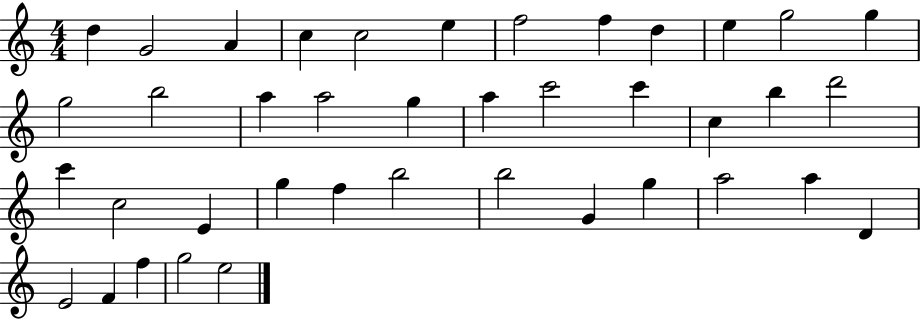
D5/q G4/h A4/q C5/q C5/h E5/q F5/h F5/q D5/q E5/q G5/h G5/q G5/h B5/h A5/q A5/h G5/q A5/q C6/h C6/q C5/q B5/q D6/h C6/q C5/h E4/q G5/q F5/q B5/h B5/h G4/q G5/q A5/h A5/q D4/q E4/h F4/q F5/q G5/h E5/h